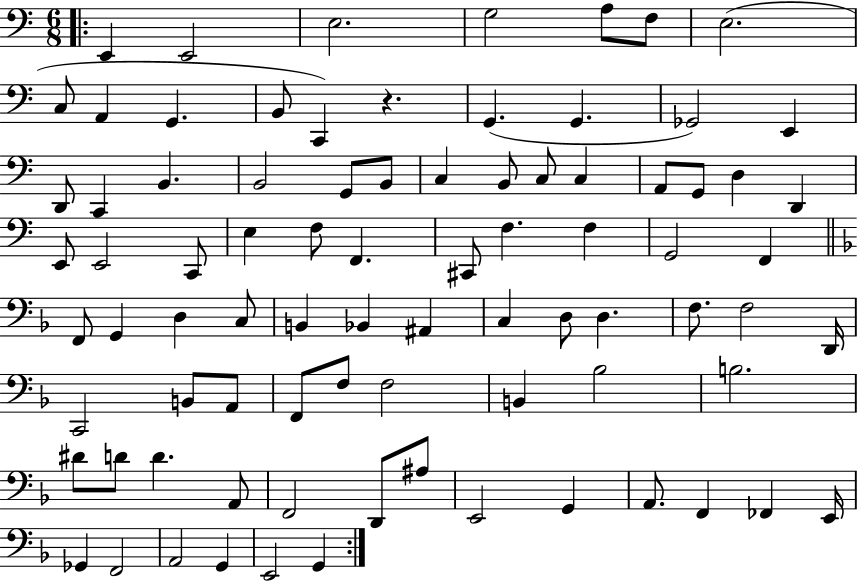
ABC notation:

X:1
T:
M:6/8
L:1/8
K:C clef=bass
|: E,,2 E,,4 | E,6 | G,4 A, F, | (E,6 |
C, A,,2 G,,3 | B,, C,,2) z3 | (G,,3 G,,3 | _G,,4) E,,2 |
D,, C,,2 B,,3 | B,,4 G,, B,, | C,2 B,, C, C,2 | A,, G,, D,2 D,,2 |
E,, E,,4 C,, | E,2 F, F,,3 | ^C,, F,3 F,2 | G,,4 F,,2 ||
K:Dm clef=bass
F,, G,,2 D,2 C, | =B,,2 _B,,2 ^A,,2 | C,2 D, D,3 | F,3/2 F,4 D,,/2 |
C,,4 =B,, A,, | F,, F, F,4 | =B,,2 _B,4 | =B,6 |
^D =D =D3 A,, | F,,4 D,, ^A, | E,,4 G,,2 | A,,3/2 F,,2 _F,,2 E,,/2 |
_G,,2 F,,4 | A,,4 G,,2 | E,,4 G,,2 :|